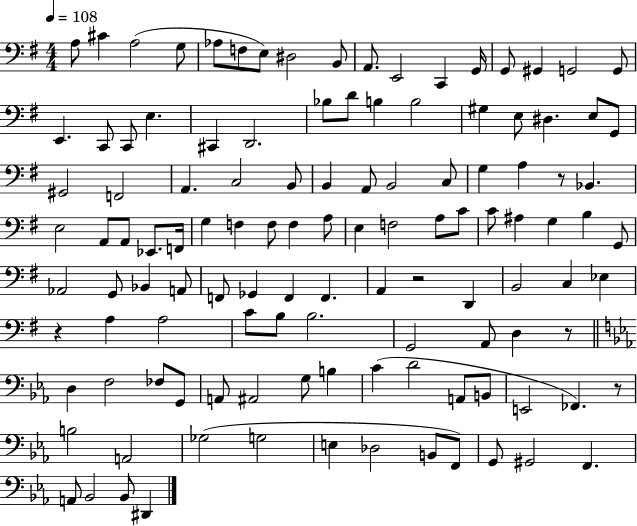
{
  \clef bass
  \numericTimeSignature
  \time 4/4
  \key g \major
  \tempo 4 = 108
  a8 cis'4 a2( g8 | aes8 f8 e8) dis2 b,8 | a,8. e,2 c,4 g,16 | g,8 gis,4 g,2 g,8 | \break e,4. c,8 c,8 e4. | cis,4 d,2. | bes8 d'8 b4 b2 | gis4 e8 dis4. e8 g,8 | \break gis,2 f,2 | a,4. c2 b,8 | b,4 a,8 b,2 c8 | g4 a4 r8 bes,4. | \break e2 a,8 a,8 ees,8. f,16 | g4 f4 f8 f4 a8 | e4 f2 a8 c'8 | c'8 ais4 g4 b4 g,8 | \break aes,2 g,8 bes,4 a,8 | f,8 ges,4 f,4 f,4. | a,4 r2 d,4 | b,2 c4 ees4 | \break r4 a4 a2 | c'8 b8 b2. | g,2 a,8 d4 r8 | \bar "||" \break \key ees \major d4 f2 fes8 g,8 | a,8 ais,2 g8 b4 | c'4( d'2 a,8 b,8 | e,2 fes,4.) r8 | \break b2 a,2 | ges2( g2 | e4 des2 b,8 f,8) | g,8 gis,2 f,4. | \break a,8 bes,2 bes,8 dis,4 | \bar "|."
}